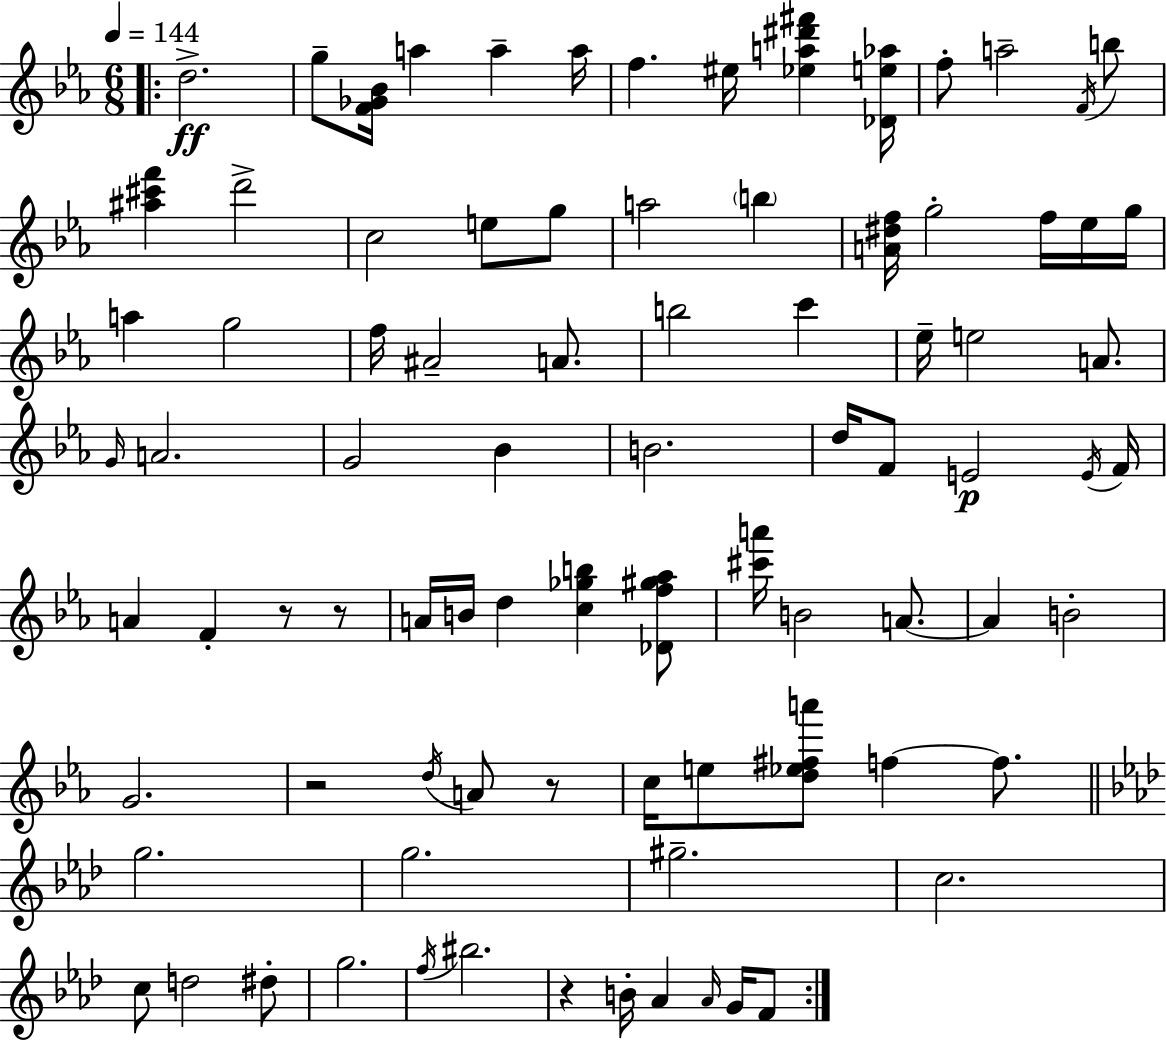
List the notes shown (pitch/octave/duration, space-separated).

D5/h. G5/e [F4,Gb4,Bb4]/s A5/q A5/q A5/s F5/q. E#5/s [Eb5,A5,D#6,F#6]/q [Db4,E5,Ab5]/s F5/e A5/h {F4/s} B5/e [A#5,C#6,F6]/q D6/h C5/h E5/e G5/e A5/h B5/q [A4,D#5,F5]/s G5/h F5/s Eb5/s G5/s A5/q G5/h F5/s A#4/h A4/e. B5/h C6/q Eb5/s E5/h A4/e. {G4/s} A4/h. G4/h Bb4/q B4/h. D5/s F4/e E4/h {E4/s} F4/s A4/q F4/q R/e R/e A4/s B4/s D5/q [C5,Gb5,B5]/q [Db4,F5,G#5,Ab5]/e [C#6,A6]/s B4/h A4/e. A4/q B4/h G4/h. R/h {D5/s} A4/e R/e C5/s E5/e [D5,Eb5,F#5,A6]/e F5/q F5/e. G5/h. G5/h. G#5/h. C5/h. C5/e D5/h D#5/e G5/h. {F5/s} B#5/h. R/q B4/s Ab4/q {Ab4/s} G4/s F4/e